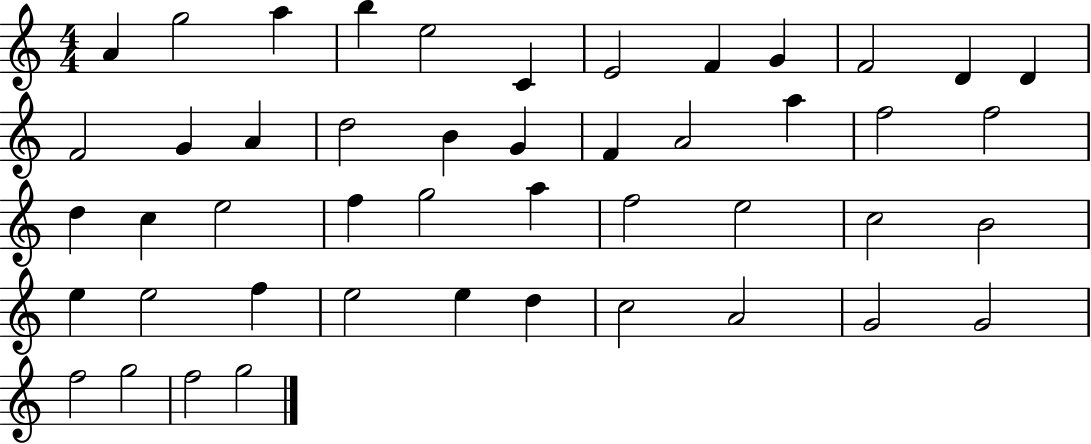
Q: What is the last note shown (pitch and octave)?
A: G5